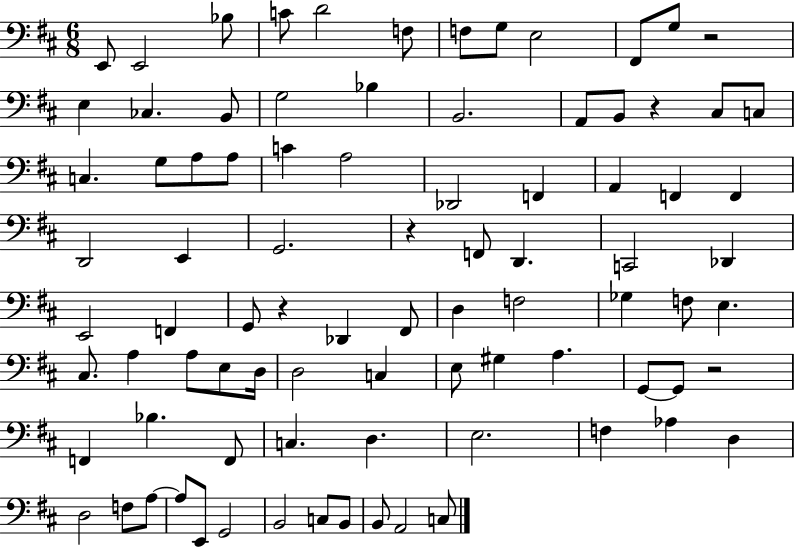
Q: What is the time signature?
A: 6/8